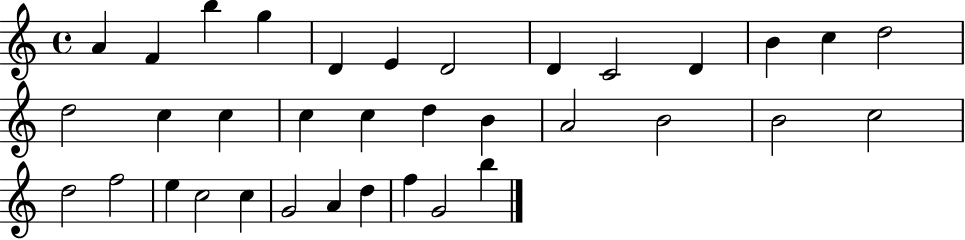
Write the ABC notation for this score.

X:1
T:
M:C
L:1/8
K:C
A2 F2 b2 g2 | D2 E2 D4 | D2 C4 D2 | B2 c2 d4 |
d4 c2 c2 | c2 c2 d2 B2 | A4 B4 | B4 c4 |
d4 f4 | e2 c4 c2 | G4 A2 d2 | f2 G4 b2 |]